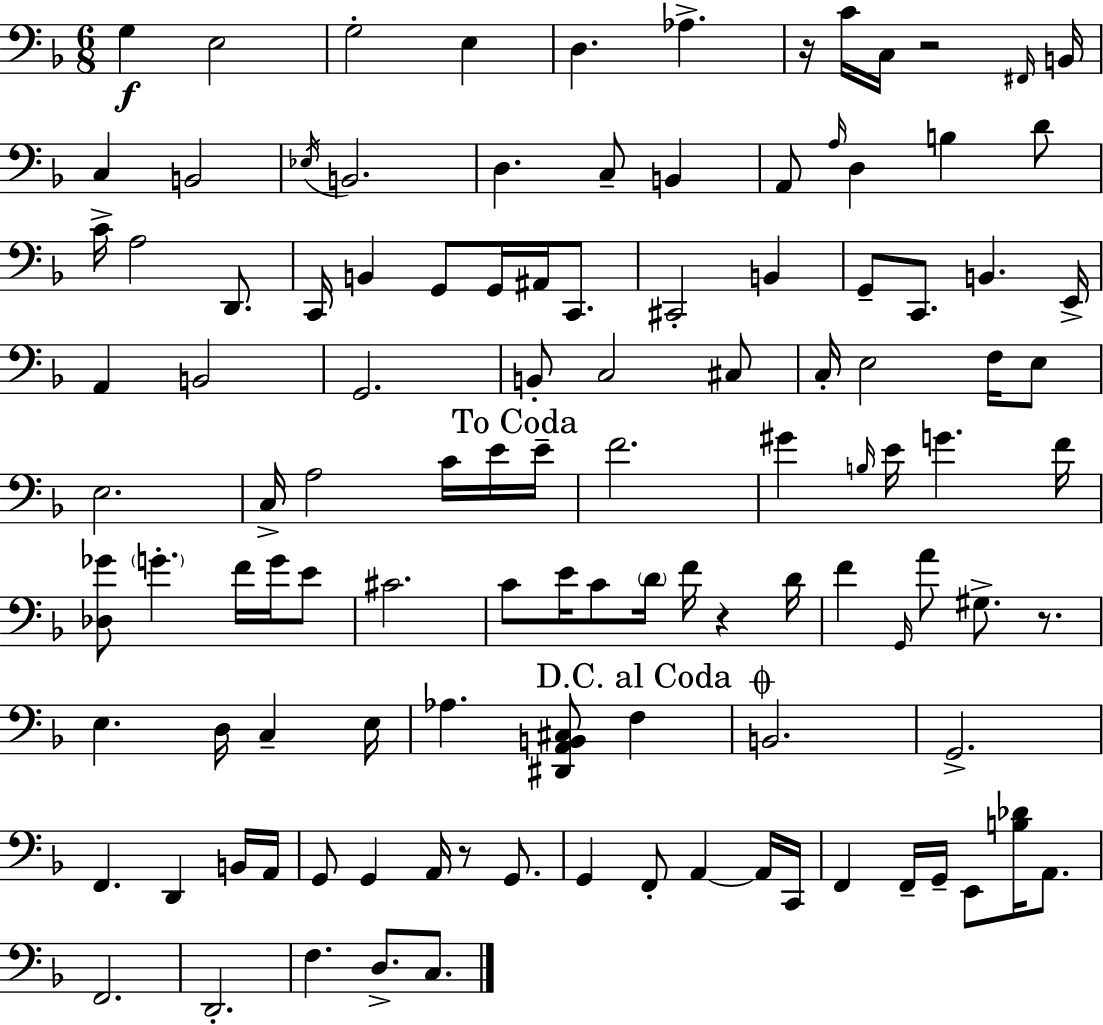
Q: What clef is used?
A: bass